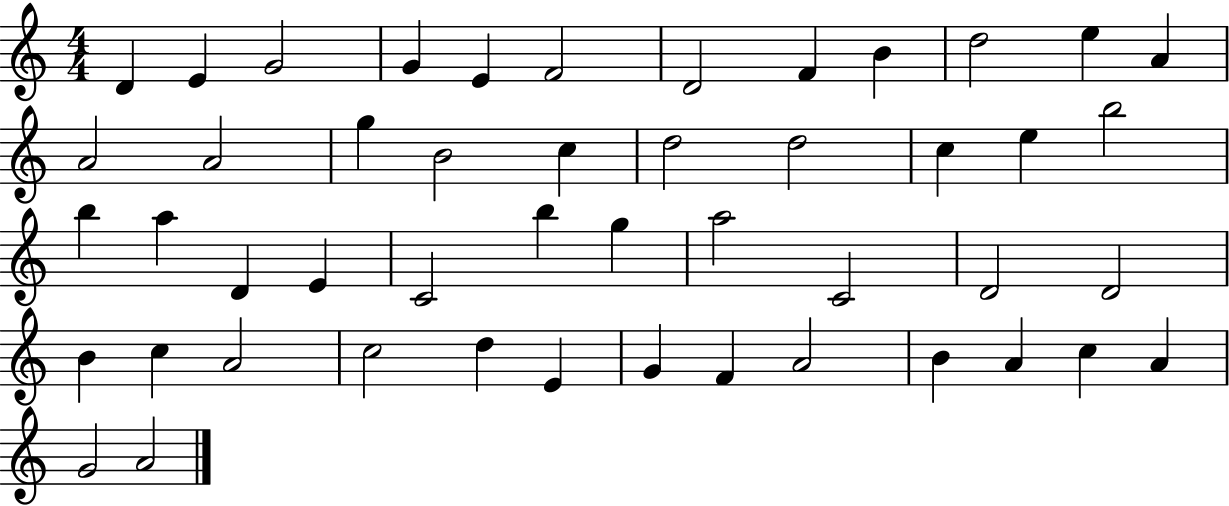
D4/q E4/q G4/h G4/q E4/q F4/h D4/h F4/q B4/q D5/h E5/q A4/q A4/h A4/h G5/q B4/h C5/q D5/h D5/h C5/q E5/q B5/h B5/q A5/q D4/q E4/q C4/h B5/q G5/q A5/h C4/h D4/h D4/h B4/q C5/q A4/h C5/h D5/q E4/q G4/q F4/q A4/h B4/q A4/q C5/q A4/q G4/h A4/h